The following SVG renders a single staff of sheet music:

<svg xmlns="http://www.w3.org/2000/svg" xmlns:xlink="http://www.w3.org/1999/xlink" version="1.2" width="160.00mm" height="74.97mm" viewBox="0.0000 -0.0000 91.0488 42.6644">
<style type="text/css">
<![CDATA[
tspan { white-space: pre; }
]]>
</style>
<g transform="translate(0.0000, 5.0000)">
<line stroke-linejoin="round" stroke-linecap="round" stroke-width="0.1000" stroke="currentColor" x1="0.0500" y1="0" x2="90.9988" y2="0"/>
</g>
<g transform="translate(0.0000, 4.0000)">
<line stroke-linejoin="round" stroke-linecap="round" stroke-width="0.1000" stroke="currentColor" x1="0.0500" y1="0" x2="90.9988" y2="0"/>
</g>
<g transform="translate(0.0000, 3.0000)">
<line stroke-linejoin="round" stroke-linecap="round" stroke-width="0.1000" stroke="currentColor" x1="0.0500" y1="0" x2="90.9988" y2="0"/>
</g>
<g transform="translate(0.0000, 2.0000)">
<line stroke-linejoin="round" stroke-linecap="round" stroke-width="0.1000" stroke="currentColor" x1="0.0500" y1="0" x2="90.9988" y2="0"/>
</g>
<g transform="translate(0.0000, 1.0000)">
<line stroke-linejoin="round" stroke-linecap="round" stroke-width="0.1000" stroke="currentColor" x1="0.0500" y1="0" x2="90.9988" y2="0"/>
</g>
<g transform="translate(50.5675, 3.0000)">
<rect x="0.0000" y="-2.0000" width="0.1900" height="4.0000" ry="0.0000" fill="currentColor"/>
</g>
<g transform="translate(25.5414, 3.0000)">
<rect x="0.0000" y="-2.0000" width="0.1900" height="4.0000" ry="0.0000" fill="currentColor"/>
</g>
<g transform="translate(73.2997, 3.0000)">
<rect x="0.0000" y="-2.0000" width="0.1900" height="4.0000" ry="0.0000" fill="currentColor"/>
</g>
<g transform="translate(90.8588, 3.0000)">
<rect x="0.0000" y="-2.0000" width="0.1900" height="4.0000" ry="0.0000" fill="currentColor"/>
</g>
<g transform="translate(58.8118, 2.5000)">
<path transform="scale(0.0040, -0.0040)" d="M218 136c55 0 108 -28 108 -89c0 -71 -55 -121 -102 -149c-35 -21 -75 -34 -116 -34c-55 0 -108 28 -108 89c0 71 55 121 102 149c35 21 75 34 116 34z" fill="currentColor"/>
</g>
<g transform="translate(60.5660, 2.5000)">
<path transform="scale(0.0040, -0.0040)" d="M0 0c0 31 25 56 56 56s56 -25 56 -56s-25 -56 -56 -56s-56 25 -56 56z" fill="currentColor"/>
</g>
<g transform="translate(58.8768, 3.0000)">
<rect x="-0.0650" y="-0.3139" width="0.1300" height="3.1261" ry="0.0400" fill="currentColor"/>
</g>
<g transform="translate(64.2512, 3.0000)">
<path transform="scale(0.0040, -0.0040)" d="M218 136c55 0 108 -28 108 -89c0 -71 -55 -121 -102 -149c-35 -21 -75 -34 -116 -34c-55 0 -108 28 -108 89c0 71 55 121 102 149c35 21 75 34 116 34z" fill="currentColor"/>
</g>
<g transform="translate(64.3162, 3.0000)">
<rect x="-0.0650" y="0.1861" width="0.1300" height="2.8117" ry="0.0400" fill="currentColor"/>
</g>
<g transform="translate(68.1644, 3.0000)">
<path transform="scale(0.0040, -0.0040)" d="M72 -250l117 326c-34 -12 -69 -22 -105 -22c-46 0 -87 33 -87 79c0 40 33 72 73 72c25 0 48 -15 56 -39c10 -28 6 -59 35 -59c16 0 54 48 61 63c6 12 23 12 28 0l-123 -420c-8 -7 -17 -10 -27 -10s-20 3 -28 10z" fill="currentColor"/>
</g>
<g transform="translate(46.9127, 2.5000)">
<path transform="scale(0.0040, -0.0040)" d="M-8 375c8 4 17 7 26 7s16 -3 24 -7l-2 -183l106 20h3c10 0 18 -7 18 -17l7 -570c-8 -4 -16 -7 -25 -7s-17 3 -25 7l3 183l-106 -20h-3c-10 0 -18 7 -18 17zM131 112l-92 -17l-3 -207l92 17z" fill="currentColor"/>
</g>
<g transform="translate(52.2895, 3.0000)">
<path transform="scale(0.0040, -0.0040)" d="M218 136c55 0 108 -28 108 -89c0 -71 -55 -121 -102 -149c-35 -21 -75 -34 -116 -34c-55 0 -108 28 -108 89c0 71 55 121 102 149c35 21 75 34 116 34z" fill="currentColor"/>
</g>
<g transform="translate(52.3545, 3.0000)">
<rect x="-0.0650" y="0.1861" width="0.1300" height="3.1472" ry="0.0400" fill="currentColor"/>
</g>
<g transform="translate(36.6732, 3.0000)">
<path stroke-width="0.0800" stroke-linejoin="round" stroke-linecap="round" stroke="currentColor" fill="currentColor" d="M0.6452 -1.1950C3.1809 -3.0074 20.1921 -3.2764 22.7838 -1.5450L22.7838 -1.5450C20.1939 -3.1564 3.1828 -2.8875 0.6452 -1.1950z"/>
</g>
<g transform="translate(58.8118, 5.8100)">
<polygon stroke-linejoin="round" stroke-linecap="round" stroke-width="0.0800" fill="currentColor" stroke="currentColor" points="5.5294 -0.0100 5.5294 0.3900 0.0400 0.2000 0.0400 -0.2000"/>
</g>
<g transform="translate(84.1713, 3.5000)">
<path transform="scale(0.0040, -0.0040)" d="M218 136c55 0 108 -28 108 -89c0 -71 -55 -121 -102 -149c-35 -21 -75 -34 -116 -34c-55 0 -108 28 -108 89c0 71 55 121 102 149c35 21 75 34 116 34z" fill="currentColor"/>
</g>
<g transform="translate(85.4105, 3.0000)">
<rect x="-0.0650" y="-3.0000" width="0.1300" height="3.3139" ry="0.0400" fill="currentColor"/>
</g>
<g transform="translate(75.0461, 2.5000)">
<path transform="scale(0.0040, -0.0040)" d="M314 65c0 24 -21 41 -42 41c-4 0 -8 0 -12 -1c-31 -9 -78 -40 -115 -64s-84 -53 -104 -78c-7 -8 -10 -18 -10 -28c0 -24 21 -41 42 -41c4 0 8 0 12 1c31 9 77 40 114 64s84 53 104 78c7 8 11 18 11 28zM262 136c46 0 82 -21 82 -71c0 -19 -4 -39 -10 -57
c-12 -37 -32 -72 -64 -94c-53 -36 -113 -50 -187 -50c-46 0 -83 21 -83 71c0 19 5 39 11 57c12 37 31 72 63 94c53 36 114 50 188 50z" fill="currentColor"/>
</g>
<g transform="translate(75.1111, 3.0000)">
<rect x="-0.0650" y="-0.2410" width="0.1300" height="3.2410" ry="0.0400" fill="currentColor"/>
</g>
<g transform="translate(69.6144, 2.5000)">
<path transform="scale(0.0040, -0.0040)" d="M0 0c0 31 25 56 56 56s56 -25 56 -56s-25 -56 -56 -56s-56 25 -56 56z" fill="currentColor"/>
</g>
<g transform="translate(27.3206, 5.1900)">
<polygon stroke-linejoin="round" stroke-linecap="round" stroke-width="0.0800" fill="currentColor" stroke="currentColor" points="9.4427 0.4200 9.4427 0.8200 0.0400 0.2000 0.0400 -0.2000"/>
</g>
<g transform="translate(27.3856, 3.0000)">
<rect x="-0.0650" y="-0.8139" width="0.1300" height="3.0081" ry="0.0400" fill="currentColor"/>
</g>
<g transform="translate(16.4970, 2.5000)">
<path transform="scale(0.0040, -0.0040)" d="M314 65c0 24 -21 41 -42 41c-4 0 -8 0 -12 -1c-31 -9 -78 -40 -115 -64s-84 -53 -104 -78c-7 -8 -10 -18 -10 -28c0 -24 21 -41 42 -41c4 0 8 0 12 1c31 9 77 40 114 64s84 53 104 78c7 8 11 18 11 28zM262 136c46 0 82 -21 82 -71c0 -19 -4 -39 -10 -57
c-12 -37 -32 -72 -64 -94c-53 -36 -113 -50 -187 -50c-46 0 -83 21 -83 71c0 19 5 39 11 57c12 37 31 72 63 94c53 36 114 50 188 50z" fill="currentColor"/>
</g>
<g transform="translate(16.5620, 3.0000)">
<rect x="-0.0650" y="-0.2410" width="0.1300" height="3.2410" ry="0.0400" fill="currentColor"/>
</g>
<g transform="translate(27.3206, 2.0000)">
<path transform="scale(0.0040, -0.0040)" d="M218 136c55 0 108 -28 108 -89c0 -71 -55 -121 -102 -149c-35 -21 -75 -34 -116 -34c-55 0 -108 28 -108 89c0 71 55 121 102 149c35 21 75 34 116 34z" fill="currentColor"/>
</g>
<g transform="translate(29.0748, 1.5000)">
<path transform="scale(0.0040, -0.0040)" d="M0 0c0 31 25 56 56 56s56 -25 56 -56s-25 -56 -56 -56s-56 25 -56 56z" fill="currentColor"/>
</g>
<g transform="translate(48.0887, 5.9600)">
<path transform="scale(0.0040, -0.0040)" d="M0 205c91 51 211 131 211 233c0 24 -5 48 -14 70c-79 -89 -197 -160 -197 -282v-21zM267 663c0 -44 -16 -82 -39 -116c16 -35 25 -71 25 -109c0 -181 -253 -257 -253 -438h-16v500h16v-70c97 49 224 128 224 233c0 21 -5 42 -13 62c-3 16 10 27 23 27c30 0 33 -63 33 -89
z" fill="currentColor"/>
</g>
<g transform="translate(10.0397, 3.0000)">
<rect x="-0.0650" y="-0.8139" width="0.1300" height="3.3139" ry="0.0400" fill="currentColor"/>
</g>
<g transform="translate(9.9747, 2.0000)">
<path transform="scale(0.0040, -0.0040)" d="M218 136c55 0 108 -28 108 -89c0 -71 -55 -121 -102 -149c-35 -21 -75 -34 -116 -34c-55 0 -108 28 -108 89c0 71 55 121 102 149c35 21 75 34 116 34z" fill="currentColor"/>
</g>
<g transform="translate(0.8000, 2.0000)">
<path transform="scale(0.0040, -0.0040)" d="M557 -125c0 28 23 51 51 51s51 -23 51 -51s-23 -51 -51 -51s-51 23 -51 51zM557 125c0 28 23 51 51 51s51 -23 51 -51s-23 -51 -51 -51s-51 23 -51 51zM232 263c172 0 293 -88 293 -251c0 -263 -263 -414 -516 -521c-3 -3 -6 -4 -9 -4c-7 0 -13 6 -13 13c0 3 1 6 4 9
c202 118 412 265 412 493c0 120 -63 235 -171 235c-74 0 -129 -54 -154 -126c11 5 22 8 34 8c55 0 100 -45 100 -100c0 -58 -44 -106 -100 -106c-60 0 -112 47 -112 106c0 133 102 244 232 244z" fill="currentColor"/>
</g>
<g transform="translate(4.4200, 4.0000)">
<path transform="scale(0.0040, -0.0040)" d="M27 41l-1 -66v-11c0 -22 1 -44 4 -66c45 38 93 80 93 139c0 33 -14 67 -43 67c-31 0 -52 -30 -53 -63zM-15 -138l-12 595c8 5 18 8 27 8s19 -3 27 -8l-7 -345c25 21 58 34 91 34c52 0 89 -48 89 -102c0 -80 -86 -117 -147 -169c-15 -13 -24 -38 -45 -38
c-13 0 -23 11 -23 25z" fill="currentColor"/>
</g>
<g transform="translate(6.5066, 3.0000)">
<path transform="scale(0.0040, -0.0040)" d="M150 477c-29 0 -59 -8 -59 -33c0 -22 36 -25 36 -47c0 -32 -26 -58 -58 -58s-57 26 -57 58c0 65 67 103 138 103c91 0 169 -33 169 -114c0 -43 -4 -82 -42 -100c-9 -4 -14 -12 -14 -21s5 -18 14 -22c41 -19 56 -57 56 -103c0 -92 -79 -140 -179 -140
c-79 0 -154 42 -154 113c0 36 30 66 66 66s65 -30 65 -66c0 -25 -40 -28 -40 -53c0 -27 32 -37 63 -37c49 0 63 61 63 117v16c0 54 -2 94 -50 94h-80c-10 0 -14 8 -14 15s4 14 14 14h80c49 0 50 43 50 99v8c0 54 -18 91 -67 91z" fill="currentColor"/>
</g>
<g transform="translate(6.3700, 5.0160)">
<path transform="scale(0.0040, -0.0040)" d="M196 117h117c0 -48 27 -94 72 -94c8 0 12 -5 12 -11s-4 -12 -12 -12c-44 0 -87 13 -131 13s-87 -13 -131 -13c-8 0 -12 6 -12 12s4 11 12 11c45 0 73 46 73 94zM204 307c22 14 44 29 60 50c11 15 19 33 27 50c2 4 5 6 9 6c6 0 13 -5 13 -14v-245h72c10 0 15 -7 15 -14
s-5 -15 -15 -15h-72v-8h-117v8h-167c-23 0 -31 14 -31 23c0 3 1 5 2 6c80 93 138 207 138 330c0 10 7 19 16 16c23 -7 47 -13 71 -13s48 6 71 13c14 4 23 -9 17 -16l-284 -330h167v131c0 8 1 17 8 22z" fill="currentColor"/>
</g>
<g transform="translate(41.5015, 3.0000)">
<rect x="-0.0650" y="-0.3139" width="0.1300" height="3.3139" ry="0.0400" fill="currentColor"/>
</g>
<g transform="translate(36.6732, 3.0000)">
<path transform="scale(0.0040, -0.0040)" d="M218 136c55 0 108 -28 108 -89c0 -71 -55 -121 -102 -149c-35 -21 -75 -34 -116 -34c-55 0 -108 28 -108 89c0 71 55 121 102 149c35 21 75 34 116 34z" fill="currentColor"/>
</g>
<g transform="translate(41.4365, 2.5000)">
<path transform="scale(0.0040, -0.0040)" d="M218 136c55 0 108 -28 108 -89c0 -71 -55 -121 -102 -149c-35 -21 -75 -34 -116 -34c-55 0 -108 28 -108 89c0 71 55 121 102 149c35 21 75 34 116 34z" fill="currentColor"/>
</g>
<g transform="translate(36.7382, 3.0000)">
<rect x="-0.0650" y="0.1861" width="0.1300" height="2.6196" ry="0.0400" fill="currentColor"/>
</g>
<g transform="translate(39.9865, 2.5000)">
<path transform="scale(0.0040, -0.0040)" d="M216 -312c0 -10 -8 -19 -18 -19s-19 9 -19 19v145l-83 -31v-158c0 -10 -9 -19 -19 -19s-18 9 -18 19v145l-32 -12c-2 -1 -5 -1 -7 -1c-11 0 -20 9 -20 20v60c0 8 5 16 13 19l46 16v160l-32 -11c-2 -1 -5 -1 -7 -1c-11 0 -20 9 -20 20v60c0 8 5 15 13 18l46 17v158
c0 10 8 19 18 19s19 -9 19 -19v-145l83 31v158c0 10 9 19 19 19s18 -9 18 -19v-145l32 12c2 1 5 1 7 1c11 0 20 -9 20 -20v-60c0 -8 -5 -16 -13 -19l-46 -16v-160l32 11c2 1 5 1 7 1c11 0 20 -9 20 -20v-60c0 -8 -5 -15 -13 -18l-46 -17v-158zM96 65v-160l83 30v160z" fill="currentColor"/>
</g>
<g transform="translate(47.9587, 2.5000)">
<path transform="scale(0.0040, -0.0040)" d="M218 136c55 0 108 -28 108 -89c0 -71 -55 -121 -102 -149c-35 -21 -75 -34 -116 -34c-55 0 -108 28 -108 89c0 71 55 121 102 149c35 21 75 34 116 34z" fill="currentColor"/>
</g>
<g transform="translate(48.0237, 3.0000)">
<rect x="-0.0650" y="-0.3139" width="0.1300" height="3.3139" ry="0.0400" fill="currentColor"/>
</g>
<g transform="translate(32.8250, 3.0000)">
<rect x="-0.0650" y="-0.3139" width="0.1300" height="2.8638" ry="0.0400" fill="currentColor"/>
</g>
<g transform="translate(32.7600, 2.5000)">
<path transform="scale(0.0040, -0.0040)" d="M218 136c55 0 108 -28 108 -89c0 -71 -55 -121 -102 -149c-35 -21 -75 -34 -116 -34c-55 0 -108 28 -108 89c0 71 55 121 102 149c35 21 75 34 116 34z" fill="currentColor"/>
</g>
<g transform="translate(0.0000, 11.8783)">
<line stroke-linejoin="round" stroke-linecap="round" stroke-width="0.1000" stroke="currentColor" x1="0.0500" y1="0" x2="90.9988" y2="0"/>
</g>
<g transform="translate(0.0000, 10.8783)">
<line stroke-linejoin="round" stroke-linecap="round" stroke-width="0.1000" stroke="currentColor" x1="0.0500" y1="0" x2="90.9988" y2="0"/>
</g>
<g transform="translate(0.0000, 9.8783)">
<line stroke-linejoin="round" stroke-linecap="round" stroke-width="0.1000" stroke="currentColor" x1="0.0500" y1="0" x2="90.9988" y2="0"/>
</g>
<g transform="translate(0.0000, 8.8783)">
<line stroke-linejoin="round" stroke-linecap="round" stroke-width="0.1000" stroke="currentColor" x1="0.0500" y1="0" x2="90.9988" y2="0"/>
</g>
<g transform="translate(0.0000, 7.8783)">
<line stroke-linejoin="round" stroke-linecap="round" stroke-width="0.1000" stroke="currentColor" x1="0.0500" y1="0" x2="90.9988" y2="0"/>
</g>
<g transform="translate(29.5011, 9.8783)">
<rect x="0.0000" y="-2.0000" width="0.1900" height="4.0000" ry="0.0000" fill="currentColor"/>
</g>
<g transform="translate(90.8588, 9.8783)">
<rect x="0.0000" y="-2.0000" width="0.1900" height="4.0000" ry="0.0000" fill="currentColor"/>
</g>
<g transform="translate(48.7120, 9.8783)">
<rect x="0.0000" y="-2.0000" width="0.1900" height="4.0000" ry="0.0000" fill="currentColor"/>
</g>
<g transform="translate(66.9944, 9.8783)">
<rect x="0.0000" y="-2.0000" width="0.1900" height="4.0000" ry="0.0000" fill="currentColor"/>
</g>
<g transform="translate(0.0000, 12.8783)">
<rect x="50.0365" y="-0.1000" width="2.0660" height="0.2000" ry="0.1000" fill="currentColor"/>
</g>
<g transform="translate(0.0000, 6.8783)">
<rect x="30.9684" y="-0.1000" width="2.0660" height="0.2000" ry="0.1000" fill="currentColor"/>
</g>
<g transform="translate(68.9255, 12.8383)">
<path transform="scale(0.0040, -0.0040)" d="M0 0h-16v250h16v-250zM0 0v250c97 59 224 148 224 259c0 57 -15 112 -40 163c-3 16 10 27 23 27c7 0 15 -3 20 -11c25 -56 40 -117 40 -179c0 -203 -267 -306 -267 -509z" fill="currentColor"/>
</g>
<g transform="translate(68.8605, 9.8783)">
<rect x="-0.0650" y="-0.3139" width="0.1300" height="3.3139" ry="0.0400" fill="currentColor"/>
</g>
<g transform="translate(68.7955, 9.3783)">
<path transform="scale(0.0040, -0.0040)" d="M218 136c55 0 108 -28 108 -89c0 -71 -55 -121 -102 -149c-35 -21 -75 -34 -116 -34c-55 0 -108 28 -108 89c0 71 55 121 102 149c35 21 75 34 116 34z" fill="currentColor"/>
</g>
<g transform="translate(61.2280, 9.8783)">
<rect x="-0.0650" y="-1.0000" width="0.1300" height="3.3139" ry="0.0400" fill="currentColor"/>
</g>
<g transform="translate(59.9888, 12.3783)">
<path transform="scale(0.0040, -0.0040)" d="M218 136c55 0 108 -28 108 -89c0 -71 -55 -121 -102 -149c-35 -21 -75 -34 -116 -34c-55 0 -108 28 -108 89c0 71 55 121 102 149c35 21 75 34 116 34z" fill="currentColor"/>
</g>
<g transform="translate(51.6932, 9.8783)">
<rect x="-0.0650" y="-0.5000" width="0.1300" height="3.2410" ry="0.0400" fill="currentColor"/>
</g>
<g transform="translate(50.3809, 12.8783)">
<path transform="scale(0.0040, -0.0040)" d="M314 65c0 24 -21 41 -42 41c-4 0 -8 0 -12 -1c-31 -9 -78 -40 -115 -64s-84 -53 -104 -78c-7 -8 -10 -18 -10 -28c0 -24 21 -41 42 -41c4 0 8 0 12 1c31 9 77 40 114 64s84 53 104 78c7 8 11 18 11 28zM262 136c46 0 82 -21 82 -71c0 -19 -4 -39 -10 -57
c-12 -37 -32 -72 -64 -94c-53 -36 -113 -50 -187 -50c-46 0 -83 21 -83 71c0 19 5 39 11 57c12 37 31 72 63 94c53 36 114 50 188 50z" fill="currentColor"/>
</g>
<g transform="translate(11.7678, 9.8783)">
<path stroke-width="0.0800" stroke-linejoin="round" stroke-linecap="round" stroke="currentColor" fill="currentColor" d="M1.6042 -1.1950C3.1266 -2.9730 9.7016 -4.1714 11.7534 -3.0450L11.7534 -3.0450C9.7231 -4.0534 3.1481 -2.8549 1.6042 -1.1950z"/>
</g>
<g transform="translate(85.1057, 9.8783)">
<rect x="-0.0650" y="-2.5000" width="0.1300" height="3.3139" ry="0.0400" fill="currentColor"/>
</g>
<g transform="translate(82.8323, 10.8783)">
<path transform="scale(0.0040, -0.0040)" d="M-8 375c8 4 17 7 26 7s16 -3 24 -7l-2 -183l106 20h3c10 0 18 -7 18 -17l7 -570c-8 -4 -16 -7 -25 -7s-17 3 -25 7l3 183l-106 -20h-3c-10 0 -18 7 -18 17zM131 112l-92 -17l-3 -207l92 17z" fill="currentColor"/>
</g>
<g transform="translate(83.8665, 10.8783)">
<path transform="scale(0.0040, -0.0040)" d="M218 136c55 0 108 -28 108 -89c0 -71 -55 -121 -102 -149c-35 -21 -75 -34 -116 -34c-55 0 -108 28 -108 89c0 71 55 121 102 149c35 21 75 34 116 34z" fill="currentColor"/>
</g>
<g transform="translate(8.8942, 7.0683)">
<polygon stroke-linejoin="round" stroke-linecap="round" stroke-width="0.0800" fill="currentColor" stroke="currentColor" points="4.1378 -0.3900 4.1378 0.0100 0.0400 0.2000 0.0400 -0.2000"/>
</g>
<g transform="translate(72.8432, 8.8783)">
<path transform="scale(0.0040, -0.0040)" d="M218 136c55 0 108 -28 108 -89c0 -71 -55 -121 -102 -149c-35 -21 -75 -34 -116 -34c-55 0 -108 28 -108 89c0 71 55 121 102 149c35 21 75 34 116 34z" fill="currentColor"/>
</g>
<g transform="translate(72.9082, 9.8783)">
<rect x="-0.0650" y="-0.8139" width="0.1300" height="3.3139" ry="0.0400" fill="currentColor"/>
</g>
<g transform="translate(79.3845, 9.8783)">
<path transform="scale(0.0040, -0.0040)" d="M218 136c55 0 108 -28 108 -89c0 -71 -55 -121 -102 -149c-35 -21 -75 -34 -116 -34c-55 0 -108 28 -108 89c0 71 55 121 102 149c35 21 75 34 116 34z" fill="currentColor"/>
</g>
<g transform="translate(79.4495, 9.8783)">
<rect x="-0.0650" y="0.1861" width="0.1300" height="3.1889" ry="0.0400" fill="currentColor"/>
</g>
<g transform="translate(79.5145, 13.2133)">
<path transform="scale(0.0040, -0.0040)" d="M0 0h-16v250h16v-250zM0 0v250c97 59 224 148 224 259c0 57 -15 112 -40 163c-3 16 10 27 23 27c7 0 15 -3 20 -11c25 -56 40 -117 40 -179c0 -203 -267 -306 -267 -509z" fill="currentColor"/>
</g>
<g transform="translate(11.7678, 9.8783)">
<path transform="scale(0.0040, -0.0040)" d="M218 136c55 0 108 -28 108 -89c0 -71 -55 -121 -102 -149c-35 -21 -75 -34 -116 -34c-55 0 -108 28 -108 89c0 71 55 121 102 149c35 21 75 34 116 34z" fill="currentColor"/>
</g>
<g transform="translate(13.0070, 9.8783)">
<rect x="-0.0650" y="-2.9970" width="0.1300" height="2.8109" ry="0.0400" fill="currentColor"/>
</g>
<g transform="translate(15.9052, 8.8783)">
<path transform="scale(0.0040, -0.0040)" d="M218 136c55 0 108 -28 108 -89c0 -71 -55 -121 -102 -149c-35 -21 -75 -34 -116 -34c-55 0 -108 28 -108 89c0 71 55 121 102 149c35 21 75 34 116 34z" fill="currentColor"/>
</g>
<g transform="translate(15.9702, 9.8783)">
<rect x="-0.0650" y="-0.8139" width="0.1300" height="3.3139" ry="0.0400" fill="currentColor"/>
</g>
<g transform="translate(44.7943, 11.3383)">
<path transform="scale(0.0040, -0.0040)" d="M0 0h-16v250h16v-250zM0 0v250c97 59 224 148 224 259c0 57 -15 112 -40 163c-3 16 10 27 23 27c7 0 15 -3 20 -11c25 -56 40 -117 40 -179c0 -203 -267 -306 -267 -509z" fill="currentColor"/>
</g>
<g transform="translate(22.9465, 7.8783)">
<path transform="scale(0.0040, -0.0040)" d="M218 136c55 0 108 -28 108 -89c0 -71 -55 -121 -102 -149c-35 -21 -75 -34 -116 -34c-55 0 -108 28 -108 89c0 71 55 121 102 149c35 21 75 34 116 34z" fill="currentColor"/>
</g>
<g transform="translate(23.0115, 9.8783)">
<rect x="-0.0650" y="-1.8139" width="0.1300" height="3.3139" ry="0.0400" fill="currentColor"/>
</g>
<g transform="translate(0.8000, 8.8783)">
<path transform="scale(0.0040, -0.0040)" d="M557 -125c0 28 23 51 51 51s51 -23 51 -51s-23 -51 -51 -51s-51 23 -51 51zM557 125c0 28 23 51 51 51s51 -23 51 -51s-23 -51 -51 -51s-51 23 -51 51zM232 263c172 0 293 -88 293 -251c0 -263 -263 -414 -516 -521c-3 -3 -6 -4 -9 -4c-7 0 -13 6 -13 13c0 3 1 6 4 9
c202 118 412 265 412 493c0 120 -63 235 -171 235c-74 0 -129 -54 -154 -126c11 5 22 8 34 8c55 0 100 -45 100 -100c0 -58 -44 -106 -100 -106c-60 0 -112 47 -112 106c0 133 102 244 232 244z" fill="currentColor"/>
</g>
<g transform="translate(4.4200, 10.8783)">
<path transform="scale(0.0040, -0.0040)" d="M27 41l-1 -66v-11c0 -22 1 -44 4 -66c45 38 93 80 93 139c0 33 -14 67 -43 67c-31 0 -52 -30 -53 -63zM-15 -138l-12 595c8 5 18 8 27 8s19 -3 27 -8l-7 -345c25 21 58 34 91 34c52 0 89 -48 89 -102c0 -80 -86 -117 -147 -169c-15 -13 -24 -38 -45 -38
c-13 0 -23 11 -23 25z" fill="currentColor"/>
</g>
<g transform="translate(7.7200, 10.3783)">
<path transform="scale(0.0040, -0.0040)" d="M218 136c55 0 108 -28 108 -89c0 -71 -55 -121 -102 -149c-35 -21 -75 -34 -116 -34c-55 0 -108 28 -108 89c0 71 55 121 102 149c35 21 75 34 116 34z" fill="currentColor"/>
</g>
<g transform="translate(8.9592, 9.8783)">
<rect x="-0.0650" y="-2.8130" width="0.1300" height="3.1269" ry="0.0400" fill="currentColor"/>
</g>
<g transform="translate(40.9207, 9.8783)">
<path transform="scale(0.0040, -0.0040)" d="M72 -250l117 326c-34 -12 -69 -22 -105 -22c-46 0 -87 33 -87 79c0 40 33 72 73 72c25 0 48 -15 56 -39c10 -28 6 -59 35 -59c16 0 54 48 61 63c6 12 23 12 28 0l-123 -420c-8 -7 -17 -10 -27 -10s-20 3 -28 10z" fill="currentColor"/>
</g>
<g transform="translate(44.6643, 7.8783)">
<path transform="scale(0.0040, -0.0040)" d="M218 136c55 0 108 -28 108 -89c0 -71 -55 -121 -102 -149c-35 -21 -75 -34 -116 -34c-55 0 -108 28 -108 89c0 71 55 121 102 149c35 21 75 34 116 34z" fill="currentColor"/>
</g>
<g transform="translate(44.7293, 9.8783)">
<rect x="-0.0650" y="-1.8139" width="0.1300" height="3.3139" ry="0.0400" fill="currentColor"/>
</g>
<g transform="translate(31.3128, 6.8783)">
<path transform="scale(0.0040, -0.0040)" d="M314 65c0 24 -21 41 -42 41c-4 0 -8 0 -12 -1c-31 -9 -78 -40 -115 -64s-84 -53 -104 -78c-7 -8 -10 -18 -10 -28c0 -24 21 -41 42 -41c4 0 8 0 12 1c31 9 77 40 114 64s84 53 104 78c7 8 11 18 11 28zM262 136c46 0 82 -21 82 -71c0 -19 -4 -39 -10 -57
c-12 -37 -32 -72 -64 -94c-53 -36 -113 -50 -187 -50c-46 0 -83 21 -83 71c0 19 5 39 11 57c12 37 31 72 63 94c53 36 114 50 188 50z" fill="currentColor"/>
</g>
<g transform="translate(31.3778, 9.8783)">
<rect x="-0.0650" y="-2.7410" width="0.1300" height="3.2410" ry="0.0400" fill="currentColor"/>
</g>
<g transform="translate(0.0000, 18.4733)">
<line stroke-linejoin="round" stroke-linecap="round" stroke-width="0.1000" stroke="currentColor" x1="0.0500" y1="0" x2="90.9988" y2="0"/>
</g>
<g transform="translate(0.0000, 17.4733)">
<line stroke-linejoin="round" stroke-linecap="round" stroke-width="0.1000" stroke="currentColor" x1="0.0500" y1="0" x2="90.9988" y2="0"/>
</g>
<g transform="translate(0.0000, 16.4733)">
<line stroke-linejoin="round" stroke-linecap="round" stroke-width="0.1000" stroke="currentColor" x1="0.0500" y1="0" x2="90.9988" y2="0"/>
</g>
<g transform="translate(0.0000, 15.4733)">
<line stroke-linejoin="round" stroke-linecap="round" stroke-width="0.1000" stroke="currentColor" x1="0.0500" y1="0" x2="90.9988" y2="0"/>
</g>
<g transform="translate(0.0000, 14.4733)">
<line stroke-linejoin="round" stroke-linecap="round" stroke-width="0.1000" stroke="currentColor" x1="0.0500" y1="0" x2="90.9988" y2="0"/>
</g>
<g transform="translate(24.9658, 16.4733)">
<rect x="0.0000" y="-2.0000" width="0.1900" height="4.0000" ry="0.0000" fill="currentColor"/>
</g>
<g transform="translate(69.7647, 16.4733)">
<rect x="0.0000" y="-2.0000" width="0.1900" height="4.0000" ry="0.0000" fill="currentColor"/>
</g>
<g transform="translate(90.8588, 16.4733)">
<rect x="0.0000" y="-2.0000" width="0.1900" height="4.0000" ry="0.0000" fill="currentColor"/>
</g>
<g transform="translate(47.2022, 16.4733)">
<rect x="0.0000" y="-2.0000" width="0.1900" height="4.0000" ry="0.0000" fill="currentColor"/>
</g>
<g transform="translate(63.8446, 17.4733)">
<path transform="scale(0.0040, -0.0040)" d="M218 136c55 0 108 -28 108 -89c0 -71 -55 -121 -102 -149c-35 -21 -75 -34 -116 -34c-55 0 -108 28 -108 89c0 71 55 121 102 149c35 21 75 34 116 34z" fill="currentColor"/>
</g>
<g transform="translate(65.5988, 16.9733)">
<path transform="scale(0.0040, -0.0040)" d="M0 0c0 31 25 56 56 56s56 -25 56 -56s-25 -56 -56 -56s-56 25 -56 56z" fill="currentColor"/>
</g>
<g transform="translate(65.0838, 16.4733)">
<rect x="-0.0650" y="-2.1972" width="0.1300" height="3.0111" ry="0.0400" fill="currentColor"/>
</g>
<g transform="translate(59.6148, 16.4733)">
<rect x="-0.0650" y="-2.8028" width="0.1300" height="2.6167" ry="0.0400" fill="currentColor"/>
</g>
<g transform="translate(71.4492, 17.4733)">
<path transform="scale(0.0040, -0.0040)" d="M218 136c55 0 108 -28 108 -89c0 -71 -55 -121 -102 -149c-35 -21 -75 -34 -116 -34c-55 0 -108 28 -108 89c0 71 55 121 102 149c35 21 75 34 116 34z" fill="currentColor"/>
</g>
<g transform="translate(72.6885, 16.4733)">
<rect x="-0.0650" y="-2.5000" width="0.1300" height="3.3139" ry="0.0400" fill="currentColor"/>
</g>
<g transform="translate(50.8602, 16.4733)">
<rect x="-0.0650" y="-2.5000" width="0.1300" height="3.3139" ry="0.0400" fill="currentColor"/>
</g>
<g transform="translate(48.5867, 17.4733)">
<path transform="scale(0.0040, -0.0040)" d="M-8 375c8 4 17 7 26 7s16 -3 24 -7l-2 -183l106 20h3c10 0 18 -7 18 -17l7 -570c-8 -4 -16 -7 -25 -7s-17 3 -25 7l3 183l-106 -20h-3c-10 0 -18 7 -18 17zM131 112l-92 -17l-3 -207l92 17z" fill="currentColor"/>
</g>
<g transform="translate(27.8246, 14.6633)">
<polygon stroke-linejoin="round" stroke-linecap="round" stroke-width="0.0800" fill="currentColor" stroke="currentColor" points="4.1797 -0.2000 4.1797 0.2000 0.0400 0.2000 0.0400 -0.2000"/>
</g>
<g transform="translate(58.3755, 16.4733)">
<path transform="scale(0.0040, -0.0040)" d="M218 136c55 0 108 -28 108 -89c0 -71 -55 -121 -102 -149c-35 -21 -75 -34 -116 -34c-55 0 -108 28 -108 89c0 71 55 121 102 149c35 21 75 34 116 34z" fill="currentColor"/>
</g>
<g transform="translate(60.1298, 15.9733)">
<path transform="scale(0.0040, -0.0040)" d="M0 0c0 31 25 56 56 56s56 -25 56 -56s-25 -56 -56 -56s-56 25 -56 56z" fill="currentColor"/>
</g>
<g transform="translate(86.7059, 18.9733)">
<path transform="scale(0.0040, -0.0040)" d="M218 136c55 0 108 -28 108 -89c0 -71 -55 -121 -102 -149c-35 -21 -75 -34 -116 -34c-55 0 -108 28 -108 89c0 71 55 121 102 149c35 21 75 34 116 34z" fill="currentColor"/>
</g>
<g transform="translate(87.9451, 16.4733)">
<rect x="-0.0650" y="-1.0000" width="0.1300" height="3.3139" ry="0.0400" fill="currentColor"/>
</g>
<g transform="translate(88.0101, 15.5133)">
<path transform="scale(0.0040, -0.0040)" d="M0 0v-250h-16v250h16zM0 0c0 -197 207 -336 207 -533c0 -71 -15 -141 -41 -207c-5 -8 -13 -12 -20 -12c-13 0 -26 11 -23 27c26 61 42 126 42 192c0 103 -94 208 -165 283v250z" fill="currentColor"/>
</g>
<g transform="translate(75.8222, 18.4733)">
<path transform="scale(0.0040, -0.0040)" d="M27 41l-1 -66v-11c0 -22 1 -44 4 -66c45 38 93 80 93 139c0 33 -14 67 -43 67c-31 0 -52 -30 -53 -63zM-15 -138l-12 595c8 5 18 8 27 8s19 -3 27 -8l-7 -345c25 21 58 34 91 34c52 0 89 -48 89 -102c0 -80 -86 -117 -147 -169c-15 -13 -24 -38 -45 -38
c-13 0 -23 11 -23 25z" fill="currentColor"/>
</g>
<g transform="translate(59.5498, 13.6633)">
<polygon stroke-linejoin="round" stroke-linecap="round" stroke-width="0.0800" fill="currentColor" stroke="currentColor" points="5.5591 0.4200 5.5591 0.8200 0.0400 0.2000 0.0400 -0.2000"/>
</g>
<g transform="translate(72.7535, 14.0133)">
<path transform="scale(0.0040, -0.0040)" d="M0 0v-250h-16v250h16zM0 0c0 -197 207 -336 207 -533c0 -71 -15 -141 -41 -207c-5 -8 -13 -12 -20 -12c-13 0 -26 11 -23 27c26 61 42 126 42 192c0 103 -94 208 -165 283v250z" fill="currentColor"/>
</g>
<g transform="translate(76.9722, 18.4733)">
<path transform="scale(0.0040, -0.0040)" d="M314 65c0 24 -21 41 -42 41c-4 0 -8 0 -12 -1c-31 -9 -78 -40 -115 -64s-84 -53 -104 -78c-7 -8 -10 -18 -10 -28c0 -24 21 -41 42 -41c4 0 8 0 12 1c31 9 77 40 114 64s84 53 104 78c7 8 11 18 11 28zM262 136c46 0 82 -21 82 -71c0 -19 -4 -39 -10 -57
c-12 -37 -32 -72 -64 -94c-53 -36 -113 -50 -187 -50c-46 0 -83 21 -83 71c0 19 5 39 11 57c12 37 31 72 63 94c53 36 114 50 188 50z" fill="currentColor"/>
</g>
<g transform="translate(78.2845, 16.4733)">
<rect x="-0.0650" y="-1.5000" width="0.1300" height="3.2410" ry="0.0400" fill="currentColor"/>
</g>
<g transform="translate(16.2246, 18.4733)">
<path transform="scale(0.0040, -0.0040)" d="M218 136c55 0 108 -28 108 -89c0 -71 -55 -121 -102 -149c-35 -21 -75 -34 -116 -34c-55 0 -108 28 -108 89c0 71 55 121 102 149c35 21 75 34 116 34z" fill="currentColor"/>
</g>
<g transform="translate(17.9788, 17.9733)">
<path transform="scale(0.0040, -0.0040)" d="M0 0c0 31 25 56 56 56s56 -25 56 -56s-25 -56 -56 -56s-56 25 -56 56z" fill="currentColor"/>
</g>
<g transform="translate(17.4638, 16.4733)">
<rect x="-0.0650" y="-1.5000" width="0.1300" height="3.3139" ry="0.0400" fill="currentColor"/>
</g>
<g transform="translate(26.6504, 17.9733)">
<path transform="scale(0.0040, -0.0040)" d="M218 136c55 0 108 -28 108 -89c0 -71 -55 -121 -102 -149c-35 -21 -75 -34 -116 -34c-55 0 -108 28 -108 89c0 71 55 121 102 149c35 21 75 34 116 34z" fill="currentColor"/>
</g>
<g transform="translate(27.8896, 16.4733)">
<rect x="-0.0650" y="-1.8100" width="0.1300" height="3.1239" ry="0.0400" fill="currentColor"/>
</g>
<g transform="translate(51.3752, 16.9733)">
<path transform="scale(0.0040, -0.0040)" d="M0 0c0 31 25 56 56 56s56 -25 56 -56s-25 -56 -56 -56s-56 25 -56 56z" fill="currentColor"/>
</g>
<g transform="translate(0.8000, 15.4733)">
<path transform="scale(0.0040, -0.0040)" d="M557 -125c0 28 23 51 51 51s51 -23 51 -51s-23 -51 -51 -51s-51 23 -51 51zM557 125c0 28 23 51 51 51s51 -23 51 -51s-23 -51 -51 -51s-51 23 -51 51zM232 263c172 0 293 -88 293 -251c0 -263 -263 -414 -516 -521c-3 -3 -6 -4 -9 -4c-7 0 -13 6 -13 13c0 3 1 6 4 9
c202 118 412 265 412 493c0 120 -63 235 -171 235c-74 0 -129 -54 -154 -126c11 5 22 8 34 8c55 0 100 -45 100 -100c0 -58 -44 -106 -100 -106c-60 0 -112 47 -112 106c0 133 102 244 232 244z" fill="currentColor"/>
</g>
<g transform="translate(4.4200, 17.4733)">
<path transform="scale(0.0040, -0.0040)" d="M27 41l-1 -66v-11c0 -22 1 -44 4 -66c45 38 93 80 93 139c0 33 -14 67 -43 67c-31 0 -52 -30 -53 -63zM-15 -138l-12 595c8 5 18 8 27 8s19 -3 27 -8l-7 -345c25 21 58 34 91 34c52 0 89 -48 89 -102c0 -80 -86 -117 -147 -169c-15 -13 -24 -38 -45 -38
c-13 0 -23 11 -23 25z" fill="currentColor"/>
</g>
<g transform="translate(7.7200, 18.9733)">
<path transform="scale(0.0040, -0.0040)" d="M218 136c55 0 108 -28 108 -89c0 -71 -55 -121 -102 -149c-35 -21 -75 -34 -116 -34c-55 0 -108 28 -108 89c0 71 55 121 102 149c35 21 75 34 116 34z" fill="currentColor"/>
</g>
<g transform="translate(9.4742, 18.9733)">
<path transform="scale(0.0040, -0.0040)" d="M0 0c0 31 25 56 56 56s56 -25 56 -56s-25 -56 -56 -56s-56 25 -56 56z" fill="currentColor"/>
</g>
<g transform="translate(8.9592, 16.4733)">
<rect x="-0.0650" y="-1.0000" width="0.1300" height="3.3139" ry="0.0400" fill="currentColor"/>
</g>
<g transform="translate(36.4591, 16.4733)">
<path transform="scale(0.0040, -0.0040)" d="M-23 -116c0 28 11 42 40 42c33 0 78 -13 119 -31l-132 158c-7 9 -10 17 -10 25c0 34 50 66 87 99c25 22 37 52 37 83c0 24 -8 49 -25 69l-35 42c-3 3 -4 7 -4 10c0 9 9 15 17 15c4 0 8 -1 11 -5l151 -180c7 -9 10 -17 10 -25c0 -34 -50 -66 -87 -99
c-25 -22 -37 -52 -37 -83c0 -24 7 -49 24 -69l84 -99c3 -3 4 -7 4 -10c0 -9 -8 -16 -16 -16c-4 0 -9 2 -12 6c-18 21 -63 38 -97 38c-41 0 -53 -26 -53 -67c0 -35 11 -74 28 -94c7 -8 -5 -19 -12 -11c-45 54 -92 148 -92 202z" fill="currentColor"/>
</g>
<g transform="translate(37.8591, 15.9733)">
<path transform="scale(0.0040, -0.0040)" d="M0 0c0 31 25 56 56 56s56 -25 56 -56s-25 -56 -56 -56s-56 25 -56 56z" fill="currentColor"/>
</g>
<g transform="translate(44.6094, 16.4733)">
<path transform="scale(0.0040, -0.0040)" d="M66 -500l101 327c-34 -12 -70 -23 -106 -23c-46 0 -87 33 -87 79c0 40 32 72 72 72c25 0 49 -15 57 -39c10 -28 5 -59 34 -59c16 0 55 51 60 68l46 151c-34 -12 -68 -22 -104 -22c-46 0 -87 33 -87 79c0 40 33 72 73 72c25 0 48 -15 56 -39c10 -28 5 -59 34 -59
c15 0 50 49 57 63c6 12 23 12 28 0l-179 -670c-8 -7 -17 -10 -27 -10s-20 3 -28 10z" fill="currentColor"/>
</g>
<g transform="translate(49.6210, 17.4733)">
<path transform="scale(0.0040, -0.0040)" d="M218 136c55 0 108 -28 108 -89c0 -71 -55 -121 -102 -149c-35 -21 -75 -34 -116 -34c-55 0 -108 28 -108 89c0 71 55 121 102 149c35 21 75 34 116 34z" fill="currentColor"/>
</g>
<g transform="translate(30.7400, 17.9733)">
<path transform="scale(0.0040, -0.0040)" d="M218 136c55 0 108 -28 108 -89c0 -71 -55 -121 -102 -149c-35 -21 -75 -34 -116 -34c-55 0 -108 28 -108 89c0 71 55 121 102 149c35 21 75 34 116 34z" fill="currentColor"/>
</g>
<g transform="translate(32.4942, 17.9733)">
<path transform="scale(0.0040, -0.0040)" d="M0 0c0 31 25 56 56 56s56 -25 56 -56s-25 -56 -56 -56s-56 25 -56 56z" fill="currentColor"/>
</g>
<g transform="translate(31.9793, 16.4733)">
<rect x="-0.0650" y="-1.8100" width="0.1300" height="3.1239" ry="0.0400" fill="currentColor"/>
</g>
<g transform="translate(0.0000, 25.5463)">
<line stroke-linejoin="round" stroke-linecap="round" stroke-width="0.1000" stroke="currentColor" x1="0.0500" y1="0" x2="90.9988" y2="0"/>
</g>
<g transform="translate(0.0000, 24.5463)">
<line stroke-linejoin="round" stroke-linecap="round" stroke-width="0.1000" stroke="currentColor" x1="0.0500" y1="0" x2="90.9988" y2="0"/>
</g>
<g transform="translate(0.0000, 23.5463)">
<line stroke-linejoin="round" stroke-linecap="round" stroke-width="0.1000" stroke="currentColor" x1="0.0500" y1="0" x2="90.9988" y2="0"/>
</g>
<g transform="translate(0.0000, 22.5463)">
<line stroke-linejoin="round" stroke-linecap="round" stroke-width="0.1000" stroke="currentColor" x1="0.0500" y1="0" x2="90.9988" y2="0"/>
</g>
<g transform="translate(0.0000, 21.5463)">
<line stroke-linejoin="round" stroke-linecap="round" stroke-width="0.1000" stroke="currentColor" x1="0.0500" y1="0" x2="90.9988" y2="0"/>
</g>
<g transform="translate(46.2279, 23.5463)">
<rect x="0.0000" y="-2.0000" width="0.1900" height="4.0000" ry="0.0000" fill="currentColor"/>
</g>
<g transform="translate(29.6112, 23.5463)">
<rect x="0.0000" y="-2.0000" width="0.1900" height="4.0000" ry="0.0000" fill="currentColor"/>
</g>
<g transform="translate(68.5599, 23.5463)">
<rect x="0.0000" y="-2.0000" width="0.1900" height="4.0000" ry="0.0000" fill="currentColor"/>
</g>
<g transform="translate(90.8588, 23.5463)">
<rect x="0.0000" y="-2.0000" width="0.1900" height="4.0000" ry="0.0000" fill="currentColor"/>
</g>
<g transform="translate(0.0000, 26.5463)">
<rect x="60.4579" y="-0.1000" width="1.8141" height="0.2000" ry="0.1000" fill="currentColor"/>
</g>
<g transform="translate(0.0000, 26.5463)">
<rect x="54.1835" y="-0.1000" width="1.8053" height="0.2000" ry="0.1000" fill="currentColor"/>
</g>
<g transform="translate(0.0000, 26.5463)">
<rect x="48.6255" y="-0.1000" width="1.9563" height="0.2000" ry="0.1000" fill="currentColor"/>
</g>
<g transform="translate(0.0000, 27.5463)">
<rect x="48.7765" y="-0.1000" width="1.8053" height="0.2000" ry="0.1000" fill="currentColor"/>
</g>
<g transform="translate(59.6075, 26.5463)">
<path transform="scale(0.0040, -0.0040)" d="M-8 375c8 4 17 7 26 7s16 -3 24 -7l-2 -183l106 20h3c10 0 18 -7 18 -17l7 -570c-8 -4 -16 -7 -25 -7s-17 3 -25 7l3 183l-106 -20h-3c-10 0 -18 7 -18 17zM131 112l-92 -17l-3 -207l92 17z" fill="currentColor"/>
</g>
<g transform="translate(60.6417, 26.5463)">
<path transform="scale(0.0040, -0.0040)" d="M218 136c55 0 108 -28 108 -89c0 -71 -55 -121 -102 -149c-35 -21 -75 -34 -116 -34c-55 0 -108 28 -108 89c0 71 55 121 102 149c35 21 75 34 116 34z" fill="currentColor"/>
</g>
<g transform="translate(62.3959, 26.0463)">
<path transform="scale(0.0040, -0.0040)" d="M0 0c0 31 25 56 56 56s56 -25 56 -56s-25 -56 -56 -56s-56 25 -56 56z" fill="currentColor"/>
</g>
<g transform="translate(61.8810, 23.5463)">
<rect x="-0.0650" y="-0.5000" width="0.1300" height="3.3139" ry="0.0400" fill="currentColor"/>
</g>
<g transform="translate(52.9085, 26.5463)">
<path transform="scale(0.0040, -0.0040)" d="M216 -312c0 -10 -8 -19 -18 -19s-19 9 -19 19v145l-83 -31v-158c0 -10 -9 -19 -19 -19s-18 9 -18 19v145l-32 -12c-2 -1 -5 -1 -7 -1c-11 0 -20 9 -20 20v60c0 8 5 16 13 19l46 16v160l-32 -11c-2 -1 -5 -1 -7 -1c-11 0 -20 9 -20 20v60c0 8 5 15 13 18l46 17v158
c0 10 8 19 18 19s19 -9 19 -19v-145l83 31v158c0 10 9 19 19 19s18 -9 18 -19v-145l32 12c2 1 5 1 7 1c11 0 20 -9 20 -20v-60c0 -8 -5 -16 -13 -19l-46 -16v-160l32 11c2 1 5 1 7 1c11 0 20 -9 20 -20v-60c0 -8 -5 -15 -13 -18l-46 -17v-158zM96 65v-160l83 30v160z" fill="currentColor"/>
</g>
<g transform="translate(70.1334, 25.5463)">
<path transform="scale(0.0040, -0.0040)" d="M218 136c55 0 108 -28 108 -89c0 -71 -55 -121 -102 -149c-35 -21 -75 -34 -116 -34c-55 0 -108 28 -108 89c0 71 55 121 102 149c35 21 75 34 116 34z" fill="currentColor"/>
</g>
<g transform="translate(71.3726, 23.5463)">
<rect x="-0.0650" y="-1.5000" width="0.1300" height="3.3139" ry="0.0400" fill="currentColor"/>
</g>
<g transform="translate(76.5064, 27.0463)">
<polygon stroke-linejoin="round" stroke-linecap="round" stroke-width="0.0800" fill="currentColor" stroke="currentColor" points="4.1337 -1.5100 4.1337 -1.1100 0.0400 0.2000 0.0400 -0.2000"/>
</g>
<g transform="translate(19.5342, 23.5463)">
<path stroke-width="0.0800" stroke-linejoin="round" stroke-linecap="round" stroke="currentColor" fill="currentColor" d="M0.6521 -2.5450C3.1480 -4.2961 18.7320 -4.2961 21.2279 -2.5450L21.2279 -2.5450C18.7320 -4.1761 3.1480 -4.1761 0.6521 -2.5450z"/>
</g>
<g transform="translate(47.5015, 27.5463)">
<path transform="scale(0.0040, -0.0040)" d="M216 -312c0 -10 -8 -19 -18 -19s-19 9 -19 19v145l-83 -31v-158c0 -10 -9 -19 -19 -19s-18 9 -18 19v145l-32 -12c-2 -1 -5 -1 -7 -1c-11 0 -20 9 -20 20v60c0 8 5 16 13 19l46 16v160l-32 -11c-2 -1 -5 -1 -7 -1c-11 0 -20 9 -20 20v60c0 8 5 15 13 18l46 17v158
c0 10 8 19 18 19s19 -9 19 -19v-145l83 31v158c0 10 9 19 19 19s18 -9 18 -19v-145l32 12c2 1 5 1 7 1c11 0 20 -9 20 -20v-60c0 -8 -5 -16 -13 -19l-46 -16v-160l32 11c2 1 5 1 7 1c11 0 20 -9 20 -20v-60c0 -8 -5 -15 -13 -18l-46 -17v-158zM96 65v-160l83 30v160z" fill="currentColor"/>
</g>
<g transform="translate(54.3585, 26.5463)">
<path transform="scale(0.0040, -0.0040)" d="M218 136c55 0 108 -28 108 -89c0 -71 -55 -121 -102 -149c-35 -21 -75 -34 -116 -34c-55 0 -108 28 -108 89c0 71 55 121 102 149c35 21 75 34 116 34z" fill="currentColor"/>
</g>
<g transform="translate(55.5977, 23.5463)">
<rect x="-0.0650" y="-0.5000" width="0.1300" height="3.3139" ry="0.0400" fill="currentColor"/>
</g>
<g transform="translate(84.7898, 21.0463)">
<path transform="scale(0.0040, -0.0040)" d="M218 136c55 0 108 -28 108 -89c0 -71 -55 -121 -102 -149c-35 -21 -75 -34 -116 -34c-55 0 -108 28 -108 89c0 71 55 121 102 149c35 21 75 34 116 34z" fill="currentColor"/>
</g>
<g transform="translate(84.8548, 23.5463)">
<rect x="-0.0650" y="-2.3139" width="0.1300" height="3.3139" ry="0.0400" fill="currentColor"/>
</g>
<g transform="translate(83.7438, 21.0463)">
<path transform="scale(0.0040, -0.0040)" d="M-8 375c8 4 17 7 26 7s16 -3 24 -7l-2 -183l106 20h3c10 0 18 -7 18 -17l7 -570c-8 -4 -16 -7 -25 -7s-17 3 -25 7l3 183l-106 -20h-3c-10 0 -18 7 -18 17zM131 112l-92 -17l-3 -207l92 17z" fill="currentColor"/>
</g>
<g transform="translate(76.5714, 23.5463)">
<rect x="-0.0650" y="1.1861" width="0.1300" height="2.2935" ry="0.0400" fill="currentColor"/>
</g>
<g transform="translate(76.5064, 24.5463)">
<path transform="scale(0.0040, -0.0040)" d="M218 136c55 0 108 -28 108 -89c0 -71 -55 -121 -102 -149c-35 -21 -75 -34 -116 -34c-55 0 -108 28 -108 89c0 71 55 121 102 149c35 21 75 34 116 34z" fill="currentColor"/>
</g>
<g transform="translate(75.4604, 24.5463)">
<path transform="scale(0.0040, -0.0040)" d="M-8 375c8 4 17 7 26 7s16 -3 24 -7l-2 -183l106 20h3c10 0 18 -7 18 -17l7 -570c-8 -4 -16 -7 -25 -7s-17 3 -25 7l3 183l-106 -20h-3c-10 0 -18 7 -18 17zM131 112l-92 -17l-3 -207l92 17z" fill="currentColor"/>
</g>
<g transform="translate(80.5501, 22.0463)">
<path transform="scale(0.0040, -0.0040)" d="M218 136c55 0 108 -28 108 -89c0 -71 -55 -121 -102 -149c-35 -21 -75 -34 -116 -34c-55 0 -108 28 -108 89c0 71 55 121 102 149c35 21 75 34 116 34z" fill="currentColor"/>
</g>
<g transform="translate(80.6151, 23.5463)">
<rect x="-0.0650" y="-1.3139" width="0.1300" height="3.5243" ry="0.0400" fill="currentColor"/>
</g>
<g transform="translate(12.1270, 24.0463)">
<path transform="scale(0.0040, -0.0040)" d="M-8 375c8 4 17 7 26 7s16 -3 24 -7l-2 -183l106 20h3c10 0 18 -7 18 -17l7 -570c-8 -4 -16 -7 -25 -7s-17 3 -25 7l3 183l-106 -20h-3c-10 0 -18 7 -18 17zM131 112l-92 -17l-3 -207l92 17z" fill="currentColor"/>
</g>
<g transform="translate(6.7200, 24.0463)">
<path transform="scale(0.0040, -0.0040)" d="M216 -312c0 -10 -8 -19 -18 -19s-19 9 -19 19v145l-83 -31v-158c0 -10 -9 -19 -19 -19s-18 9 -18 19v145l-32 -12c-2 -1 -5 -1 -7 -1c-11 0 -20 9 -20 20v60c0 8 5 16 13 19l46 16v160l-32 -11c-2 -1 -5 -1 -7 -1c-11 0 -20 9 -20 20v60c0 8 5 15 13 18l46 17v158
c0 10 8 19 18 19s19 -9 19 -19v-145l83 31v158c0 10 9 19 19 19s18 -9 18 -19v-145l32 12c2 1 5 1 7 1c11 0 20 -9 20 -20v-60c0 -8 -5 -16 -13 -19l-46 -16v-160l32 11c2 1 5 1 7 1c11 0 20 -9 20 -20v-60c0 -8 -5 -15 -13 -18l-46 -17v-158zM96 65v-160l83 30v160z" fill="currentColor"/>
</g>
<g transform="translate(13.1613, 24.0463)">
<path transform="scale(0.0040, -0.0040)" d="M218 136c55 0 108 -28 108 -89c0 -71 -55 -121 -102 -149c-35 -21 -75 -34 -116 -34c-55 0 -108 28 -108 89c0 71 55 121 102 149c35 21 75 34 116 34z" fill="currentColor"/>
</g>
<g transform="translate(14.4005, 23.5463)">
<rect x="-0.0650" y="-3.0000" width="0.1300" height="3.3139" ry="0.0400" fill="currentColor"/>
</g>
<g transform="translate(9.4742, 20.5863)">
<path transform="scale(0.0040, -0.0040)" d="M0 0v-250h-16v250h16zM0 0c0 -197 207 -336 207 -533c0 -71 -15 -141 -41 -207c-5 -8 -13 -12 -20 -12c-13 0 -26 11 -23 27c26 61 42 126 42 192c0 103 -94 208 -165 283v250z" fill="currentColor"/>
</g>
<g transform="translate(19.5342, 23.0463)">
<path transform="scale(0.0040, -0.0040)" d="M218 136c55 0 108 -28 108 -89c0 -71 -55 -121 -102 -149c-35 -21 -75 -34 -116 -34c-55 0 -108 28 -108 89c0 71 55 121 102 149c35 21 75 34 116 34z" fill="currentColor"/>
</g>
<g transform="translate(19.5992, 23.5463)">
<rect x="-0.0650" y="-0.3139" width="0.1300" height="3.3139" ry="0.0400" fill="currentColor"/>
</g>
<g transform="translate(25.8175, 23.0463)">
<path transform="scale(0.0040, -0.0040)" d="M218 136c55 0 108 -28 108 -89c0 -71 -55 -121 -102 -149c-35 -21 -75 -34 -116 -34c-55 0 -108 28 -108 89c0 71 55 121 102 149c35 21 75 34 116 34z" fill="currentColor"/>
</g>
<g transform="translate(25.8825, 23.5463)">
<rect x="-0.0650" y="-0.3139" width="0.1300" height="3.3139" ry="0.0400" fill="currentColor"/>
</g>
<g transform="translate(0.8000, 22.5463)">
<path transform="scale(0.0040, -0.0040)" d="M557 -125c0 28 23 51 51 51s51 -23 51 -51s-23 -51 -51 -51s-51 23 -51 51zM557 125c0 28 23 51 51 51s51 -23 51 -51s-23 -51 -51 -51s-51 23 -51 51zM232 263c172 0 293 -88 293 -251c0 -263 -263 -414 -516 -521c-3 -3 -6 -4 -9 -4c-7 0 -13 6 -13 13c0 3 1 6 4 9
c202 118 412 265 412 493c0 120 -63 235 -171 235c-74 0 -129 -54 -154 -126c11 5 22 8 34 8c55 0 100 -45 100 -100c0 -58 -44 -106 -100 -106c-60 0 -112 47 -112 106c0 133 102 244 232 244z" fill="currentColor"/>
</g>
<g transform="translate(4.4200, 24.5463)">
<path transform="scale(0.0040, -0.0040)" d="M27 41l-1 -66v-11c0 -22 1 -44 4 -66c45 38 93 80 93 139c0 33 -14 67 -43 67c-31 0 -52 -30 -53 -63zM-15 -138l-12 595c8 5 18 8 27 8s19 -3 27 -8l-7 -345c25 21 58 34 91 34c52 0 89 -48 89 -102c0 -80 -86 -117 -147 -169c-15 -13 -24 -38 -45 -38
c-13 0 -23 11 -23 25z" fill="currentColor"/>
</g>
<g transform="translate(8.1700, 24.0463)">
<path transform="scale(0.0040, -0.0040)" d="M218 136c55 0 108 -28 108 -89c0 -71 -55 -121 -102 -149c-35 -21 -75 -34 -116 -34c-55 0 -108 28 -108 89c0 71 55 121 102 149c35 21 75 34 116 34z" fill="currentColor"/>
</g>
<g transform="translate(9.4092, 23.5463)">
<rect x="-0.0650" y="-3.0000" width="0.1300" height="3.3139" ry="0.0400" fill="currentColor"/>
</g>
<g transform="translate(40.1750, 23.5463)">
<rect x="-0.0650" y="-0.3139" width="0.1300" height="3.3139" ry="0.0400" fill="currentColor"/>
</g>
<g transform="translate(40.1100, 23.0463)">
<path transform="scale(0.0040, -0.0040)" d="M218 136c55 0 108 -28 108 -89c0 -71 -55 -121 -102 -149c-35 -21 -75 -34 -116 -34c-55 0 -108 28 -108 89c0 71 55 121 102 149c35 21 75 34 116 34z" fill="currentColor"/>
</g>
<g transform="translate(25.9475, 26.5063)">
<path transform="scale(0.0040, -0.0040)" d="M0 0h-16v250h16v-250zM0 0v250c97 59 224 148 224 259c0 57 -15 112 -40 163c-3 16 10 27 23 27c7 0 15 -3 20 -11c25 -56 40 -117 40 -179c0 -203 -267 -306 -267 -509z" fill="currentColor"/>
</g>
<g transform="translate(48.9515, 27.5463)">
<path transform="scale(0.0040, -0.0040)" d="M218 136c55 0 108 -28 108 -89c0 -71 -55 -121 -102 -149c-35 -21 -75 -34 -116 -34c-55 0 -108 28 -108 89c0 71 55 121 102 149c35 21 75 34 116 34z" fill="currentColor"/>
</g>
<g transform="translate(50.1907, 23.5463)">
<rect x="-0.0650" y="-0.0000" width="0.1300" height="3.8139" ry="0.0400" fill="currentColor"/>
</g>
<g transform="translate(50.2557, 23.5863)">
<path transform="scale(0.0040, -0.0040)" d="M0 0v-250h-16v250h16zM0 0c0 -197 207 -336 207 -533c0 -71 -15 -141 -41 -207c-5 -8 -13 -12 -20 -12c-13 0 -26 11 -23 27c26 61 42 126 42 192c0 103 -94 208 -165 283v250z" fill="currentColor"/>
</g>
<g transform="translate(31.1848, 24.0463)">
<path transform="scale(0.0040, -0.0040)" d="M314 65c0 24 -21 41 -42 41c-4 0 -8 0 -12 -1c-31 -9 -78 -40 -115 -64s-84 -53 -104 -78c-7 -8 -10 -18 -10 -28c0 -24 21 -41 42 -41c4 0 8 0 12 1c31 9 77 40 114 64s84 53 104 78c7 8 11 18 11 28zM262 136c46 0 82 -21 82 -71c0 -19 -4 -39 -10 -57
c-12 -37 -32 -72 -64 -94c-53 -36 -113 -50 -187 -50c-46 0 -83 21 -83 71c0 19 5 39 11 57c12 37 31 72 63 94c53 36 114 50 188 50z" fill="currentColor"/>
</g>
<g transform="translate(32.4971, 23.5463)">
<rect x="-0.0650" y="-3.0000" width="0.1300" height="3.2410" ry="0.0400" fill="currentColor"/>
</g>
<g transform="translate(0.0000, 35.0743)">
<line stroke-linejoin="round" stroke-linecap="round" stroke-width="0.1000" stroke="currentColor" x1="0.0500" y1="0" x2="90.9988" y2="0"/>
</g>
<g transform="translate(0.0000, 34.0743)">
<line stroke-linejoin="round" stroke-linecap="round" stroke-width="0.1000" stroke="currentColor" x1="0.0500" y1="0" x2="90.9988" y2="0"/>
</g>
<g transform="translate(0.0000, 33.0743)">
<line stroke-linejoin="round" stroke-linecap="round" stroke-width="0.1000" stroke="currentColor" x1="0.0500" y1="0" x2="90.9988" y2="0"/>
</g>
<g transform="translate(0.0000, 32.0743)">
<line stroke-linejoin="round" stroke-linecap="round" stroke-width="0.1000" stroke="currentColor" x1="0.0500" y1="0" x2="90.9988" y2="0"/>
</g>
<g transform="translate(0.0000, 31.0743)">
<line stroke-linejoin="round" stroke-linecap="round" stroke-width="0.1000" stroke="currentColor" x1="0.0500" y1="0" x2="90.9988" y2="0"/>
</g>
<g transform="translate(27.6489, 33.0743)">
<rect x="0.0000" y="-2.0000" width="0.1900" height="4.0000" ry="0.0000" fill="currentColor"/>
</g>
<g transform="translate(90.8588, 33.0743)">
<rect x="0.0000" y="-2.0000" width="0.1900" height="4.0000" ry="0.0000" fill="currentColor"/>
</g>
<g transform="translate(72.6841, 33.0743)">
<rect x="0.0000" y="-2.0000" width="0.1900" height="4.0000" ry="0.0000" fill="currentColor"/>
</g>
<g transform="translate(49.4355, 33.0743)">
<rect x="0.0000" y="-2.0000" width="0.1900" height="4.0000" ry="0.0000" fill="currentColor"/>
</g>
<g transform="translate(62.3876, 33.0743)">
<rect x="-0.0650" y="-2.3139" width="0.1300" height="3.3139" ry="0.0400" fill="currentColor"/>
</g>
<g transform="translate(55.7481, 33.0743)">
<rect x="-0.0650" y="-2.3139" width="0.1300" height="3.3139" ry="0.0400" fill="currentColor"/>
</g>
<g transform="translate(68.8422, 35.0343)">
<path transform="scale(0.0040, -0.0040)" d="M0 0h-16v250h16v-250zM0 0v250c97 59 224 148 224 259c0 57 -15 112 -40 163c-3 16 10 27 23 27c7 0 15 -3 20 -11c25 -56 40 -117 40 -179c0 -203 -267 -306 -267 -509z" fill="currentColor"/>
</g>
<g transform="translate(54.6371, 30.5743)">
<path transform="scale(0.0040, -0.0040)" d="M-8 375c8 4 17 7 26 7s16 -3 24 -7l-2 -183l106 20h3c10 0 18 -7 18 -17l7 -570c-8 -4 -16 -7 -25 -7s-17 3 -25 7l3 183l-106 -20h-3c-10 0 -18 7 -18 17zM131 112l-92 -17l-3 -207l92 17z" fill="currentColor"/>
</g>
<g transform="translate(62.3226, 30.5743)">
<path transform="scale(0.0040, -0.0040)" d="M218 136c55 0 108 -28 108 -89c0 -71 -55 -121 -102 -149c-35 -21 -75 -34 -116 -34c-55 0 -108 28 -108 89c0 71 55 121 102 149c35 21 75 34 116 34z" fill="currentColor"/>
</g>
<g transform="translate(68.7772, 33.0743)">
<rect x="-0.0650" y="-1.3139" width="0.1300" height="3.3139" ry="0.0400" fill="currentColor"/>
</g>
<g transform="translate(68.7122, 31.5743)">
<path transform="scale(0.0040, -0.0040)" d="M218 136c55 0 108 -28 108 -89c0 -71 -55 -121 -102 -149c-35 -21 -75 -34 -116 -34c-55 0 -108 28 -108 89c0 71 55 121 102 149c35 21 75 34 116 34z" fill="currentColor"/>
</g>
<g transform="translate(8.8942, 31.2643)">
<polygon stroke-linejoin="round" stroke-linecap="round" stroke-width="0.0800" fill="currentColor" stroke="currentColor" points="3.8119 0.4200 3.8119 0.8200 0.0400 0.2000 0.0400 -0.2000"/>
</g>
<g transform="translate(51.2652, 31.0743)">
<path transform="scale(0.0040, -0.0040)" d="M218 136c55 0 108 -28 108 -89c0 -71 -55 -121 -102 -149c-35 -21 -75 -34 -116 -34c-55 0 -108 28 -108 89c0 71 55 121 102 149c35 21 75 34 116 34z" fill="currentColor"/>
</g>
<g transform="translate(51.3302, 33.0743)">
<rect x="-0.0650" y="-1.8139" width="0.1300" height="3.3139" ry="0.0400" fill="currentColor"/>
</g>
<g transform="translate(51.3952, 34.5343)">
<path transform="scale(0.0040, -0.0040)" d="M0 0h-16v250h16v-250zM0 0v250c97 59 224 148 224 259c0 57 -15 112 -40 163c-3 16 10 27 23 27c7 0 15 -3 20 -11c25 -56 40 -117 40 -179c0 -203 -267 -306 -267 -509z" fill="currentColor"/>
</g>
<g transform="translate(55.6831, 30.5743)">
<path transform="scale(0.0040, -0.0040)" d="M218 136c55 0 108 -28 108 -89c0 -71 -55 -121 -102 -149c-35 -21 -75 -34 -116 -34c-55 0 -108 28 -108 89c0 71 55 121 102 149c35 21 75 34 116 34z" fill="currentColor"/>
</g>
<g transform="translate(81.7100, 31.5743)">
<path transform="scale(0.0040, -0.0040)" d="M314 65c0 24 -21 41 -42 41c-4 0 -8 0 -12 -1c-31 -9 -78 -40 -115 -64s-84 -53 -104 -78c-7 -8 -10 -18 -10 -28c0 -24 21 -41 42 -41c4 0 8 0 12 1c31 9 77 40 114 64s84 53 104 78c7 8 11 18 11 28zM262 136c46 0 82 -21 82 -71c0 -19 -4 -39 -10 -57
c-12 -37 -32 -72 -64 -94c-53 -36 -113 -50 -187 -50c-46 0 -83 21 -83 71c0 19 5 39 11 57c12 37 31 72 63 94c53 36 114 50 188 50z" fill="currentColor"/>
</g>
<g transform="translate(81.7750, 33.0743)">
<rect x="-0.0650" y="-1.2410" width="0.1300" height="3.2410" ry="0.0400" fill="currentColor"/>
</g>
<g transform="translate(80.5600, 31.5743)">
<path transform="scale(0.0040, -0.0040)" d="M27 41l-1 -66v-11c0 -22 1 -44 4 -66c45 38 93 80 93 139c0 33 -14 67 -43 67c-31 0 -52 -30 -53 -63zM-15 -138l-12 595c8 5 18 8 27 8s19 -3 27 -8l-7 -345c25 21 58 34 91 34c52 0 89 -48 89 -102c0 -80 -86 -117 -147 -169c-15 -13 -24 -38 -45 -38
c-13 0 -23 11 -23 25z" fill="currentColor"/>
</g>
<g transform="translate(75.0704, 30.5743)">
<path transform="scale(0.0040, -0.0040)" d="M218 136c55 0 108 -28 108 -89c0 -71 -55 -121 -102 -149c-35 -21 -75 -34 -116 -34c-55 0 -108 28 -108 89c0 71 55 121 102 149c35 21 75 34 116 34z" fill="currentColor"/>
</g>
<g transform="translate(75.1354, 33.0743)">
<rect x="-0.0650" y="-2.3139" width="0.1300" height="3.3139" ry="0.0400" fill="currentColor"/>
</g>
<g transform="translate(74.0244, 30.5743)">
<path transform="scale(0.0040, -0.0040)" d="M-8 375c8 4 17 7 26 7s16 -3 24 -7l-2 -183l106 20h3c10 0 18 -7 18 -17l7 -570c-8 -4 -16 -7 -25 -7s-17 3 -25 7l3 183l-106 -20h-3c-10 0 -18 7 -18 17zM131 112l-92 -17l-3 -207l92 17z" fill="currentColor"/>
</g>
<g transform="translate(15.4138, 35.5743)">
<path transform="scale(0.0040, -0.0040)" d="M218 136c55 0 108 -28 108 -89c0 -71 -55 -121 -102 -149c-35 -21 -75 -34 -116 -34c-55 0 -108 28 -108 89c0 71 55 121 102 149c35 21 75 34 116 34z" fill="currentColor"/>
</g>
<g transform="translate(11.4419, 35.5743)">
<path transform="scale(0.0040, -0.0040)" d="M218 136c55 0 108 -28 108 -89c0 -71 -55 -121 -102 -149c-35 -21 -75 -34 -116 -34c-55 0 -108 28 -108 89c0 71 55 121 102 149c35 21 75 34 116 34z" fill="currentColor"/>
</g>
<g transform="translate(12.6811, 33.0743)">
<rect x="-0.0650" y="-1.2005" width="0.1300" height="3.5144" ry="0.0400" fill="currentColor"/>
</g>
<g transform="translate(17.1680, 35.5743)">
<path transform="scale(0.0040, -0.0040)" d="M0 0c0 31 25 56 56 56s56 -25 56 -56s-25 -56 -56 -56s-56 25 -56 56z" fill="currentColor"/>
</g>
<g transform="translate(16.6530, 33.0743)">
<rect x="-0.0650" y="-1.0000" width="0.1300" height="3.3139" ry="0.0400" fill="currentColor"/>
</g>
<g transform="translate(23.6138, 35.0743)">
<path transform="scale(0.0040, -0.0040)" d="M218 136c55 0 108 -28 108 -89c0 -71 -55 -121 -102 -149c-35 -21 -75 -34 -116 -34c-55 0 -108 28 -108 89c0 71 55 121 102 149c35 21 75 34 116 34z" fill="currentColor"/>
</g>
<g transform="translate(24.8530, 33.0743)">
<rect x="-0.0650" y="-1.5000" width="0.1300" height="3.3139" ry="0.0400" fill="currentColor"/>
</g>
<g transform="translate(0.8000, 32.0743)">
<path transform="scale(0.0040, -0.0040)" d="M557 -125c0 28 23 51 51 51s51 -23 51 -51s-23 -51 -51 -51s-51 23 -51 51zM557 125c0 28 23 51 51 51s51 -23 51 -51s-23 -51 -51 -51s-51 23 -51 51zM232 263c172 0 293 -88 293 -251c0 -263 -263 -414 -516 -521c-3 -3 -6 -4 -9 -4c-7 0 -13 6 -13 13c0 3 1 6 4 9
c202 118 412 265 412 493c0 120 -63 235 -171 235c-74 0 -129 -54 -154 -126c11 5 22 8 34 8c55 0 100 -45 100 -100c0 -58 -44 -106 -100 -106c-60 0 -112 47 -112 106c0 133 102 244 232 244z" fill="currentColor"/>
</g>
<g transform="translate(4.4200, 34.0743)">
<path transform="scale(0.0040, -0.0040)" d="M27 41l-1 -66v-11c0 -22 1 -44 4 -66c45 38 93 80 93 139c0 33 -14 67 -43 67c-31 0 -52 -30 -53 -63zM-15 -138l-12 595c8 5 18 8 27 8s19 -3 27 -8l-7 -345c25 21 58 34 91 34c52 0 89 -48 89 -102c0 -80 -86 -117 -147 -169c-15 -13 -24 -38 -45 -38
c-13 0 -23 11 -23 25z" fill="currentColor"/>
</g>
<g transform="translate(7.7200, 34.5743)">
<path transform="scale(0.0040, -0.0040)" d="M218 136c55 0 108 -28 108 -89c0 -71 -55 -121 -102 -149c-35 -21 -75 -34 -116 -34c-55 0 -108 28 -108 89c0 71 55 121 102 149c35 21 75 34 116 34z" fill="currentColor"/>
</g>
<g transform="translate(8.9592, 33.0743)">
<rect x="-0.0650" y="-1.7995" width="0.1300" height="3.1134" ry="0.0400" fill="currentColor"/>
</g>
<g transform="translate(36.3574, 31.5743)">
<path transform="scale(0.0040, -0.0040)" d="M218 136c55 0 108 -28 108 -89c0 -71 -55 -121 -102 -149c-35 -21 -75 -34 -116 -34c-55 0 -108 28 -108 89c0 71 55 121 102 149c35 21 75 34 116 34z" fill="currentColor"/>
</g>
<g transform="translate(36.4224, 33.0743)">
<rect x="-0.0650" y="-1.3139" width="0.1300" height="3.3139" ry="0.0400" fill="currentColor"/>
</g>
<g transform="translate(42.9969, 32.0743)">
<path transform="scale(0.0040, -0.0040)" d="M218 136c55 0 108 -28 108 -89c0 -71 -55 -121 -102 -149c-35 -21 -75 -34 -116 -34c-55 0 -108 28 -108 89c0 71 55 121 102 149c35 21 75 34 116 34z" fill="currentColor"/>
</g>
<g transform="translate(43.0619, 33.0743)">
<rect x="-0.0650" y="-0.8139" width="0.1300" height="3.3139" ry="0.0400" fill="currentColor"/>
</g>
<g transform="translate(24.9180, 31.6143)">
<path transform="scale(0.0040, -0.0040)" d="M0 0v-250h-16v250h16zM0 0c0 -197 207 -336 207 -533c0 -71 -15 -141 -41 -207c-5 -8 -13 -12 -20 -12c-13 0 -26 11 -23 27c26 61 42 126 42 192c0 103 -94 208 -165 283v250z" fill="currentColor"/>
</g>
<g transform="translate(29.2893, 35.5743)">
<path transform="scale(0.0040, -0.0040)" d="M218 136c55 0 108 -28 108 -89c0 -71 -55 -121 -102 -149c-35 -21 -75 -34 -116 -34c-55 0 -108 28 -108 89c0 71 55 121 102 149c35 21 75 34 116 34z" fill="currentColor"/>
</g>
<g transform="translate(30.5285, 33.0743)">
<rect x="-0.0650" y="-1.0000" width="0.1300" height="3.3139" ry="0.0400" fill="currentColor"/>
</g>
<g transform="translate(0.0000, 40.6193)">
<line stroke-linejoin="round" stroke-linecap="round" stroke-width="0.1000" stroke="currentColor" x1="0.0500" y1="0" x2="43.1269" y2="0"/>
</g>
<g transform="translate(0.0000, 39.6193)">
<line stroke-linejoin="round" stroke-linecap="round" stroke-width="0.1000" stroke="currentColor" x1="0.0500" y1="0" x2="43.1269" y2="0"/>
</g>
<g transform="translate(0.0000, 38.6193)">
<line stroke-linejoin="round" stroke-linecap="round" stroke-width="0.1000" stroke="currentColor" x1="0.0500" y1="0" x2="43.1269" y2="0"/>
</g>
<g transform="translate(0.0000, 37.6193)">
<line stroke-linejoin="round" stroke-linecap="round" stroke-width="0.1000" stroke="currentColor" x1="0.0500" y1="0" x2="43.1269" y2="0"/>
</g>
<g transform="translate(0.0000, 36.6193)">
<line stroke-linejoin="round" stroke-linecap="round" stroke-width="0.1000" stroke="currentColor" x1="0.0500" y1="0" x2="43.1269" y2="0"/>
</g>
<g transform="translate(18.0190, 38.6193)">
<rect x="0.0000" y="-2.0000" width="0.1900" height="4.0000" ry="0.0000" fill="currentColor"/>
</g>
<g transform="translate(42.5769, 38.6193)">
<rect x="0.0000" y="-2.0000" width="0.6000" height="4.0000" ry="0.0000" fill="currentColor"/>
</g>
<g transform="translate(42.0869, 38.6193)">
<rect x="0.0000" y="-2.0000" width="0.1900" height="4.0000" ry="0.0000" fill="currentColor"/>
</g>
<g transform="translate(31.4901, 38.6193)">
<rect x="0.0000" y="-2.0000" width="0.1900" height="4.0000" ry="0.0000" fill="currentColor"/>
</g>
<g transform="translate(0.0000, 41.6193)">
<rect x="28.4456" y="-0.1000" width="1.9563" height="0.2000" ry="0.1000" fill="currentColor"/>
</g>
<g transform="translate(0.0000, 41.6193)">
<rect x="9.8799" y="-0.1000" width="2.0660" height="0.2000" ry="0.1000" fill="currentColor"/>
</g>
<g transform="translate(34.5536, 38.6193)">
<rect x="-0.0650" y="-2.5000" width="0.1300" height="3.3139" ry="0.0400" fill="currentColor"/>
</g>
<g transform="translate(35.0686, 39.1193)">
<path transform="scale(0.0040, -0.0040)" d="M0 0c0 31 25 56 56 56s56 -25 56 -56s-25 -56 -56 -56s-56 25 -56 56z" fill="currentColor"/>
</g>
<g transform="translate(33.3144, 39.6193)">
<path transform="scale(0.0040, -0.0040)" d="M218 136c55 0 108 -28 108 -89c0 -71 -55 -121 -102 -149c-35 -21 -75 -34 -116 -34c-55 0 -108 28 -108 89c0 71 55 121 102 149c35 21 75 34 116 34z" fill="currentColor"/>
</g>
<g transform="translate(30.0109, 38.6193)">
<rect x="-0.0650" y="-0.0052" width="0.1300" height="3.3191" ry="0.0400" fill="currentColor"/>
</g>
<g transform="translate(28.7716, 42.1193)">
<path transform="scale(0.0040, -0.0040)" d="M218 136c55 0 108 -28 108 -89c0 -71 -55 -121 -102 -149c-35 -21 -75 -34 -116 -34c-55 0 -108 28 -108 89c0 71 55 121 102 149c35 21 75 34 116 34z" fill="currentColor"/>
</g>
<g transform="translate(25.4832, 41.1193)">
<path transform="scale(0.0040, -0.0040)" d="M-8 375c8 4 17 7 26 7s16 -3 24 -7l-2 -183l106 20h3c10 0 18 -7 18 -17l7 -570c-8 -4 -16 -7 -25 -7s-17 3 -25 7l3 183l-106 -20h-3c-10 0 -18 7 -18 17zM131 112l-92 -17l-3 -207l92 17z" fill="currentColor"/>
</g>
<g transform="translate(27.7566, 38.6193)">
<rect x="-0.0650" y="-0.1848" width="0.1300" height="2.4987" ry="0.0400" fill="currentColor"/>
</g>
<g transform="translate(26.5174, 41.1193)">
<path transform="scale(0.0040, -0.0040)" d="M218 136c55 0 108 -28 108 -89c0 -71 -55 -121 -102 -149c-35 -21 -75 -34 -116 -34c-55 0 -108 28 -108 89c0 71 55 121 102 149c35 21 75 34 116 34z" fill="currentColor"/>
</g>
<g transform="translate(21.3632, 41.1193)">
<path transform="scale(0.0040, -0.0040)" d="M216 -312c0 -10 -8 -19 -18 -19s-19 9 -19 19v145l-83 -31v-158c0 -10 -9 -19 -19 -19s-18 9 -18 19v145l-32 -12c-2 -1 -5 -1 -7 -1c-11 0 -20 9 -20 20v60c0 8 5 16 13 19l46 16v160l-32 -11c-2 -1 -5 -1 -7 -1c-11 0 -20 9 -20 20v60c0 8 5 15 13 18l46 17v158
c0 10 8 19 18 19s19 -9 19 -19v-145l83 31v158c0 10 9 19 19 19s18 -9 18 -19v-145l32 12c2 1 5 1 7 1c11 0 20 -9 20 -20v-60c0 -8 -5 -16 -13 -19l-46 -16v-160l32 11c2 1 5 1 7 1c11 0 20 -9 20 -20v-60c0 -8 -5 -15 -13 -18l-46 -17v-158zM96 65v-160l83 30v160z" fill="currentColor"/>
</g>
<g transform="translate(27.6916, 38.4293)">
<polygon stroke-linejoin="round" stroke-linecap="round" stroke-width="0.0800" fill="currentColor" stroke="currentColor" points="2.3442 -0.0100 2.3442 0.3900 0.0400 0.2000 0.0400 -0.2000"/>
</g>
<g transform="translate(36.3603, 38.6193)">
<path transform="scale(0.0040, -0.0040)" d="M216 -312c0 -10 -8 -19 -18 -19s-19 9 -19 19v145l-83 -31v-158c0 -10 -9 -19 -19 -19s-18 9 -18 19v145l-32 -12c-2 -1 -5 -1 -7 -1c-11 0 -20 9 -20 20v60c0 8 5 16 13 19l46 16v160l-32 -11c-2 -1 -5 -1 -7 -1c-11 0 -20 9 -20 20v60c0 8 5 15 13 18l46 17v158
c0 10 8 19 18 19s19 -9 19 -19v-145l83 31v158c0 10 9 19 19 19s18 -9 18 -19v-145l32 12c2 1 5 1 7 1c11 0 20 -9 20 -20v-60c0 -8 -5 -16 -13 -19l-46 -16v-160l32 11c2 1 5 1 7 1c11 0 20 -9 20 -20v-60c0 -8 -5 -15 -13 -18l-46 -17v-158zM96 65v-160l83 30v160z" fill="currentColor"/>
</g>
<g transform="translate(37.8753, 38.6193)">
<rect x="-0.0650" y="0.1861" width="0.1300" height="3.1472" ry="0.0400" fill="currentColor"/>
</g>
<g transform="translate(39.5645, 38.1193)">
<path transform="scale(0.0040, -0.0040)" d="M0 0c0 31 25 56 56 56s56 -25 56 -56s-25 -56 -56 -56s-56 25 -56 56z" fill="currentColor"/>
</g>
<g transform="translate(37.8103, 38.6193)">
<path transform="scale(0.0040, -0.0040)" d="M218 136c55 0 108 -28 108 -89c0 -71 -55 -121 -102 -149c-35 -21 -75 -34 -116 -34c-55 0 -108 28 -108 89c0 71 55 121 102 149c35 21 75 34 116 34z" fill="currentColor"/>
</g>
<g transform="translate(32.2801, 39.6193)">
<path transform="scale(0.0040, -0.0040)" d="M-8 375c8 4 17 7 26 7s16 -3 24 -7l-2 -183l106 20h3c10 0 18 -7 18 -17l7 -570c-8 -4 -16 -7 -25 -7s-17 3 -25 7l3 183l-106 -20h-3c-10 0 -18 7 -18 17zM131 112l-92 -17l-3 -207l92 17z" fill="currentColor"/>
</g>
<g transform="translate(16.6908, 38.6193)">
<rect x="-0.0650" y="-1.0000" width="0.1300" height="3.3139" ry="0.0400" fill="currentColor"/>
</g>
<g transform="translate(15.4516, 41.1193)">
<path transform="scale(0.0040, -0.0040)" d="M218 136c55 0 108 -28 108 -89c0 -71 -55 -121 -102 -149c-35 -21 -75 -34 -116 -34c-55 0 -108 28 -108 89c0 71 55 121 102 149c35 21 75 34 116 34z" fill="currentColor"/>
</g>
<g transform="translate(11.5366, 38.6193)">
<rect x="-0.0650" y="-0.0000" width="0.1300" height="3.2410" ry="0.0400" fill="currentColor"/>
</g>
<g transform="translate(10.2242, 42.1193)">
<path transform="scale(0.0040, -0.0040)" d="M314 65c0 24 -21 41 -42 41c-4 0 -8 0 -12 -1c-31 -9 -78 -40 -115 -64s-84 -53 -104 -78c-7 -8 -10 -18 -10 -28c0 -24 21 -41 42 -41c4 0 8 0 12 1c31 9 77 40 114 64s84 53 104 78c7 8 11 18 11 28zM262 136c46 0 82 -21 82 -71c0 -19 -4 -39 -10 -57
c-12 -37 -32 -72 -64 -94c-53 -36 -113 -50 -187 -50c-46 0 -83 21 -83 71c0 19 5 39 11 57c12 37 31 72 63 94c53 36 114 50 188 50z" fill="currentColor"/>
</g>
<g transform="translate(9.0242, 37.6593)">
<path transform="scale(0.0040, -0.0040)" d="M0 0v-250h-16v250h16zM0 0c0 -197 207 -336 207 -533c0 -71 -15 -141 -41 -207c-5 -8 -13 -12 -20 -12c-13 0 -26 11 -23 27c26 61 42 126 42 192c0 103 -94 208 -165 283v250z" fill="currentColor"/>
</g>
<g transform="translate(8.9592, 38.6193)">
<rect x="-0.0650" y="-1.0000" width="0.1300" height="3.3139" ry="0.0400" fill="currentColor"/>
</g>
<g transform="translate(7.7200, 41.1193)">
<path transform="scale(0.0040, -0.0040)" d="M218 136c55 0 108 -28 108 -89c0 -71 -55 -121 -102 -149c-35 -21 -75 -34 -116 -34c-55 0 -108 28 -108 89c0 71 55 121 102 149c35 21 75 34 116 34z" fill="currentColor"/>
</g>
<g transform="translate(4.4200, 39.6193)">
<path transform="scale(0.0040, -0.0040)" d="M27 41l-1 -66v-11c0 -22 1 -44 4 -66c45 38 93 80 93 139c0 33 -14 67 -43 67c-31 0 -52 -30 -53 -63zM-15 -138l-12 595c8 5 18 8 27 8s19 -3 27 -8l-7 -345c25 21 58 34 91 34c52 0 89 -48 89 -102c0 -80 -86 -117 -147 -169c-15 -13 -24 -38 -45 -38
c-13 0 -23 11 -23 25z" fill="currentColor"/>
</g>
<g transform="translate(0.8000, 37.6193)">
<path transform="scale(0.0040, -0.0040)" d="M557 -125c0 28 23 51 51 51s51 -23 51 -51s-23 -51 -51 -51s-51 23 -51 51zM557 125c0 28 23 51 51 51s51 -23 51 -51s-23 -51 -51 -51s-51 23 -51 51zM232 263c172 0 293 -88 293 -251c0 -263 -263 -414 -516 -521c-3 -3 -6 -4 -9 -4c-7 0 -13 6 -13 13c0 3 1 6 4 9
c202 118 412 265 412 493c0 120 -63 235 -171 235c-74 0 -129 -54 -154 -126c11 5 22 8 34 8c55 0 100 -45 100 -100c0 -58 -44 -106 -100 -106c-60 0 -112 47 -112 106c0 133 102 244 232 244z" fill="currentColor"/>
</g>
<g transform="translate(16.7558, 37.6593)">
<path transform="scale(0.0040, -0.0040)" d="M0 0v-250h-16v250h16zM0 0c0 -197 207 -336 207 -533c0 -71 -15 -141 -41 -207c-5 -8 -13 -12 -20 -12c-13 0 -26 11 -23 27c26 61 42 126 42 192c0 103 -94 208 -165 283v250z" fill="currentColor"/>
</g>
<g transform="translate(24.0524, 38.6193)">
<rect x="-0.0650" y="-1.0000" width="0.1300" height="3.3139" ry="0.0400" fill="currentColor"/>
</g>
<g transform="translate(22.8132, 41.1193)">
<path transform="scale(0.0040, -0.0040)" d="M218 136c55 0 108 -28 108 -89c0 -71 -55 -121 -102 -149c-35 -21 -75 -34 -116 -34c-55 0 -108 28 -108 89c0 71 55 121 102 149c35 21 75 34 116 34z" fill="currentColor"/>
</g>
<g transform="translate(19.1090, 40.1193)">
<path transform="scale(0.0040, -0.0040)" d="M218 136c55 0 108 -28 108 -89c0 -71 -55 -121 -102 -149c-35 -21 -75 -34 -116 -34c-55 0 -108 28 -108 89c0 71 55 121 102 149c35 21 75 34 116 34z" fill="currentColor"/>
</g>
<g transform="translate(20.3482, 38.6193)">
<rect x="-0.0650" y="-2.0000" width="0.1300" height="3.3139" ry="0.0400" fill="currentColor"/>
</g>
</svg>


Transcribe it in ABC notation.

X:1
T:
M:3/4
L:1/8
K:F clef=bass
F,2 E,4 | F,3/2 E, (D, ^E,2 =E,/2 | D,2 E,3/2) D, z3/2 | E,4 C,2 |
C, (D, F,2 A,2) | C4 z A, | E,,4 F,,2 | E, F,2 D, =B,,2 |
F,,3 G,,3 | A,, A,,3/2 z3 z/2 | =B,,3 D,3/2 =B,,3/2 | B,, _G,,4 F,, |
^C, =C,2 (E,2 E, | C,4 E,2) | ^C,, ^E,,2 =E,,3 | G,,2 =B,, G, =B,2 |
A,, F,, F,,3 G,, | F,,2 G,2 F,2 | A, =B,2 =B,2 G, | =B,2 _G,4 |
F,, D,,4 F,, | A,,2 ^F,,2 =F,, D,, | =B,,3 ^D,3 |]